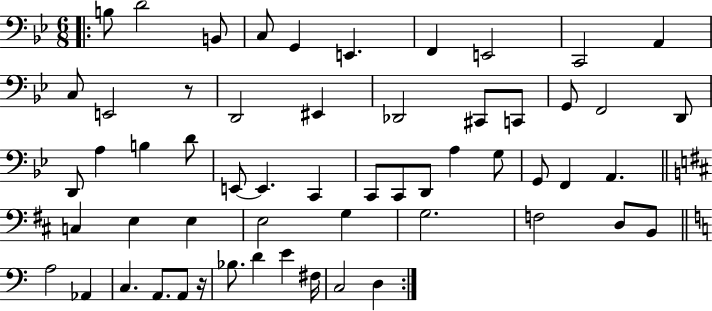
B3/e D4/h B2/e C3/e G2/q E2/q. F2/q E2/h C2/h A2/q C3/e E2/h R/e D2/h E#2/q Db2/h C#2/e C2/e G2/e F2/h D2/e D2/e A3/q B3/q D4/e E2/e E2/q. C2/q C2/e C2/e D2/e A3/q G3/e G2/e F2/q A2/q. C3/q E3/q E3/q E3/h G3/q G3/h. F3/h D3/e B2/e A3/h Ab2/q C3/q. A2/e. A2/e R/s Bb3/e. D4/q E4/q F#3/s C3/h D3/q